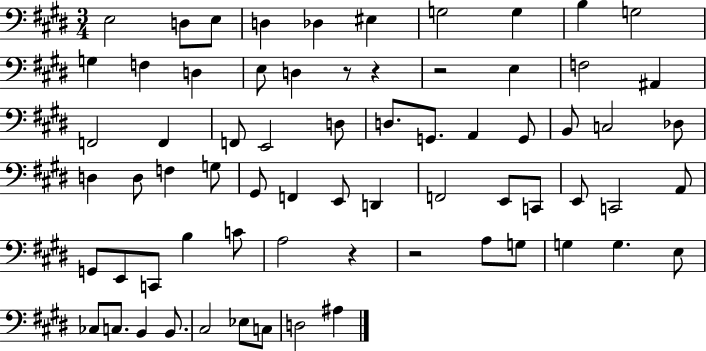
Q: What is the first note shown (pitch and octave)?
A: E3